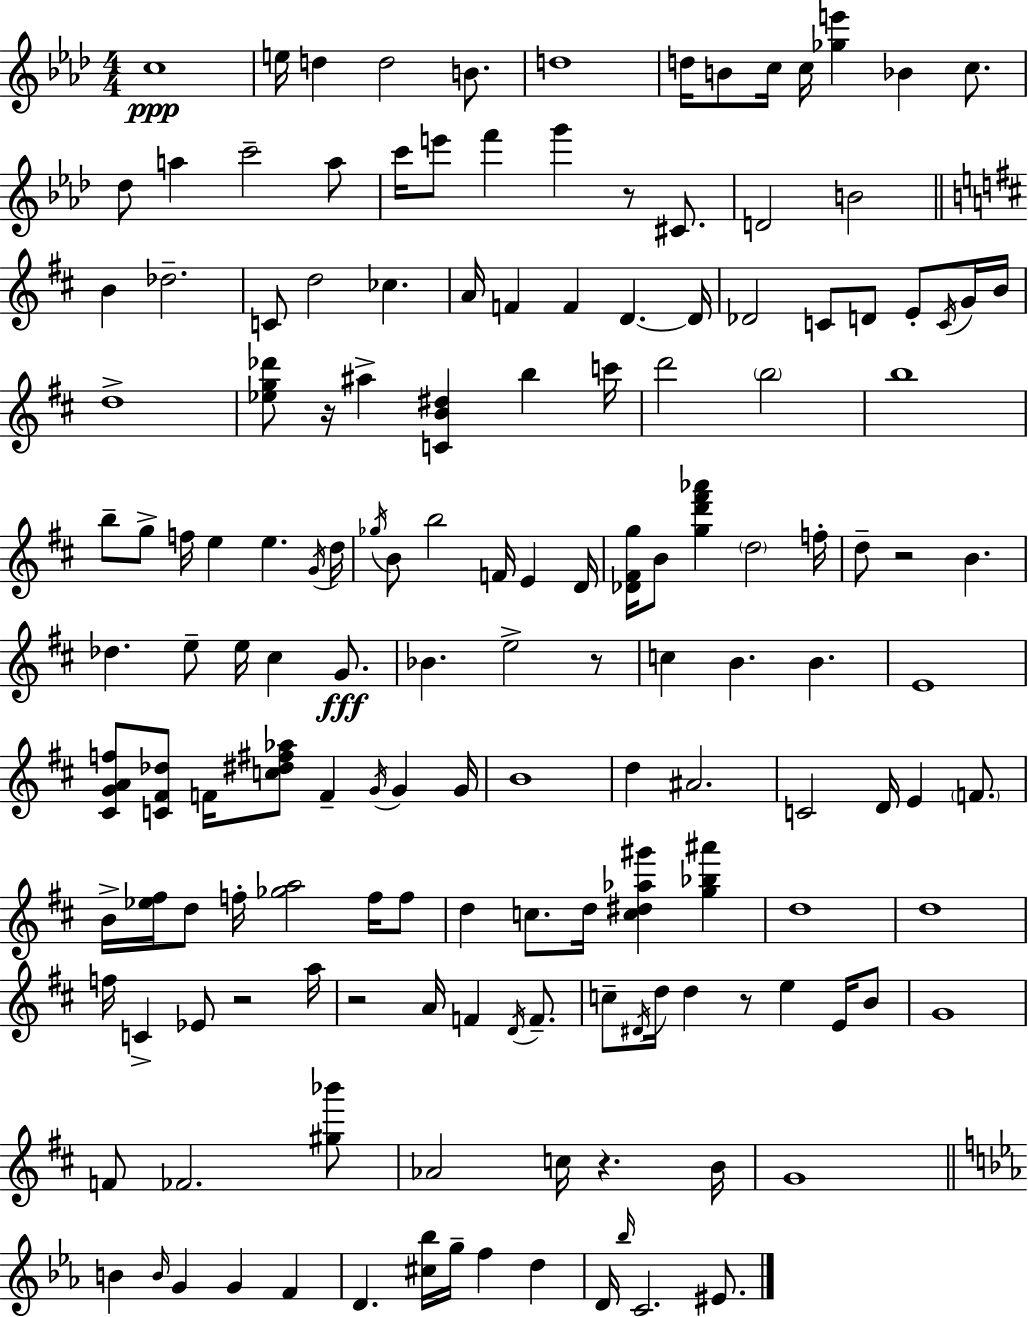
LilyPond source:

{
  \clef treble
  \numericTimeSignature
  \time 4/4
  \key f \minor
  c''1\ppp | e''16 d''4 d''2 b'8. | d''1 | d''16 b'8 c''16 c''16 <ges'' e'''>4 bes'4 c''8. | \break des''8 a''4 c'''2-- a''8 | c'''16 e'''8 f'''4 g'''4 r8 cis'8. | d'2 b'2 | \bar "||" \break \key b \minor b'4 des''2.-- | c'8 d''2 ces''4. | a'16 f'4 f'4 d'4.~ d'16 | des'2 c'8 d'8 e'8-. \acciaccatura { c'16 } g'16 b'16 | \break d''1-> | <ees'' g'' des'''>8 r16 ais''4-> <c' b' dis''>4 b''4 c'''16 | d'''2 \parenthesize b''2 | b''1 | \break b''8-- g''8-> f''16 e''4 e''4. \acciaccatura { g'16 } d''16 | \acciaccatura { ges''16 } b'8 b''2 f'16 e'4 d'16 | <des' fis' g''>16 b'8 <g'' d''' fis''' aes'''>4 \parenthesize d''2 f''16-. | d''8-- r2 b'4. | \break des''4. e''8-- e''16 cis''4 g'8.\fff | bes'4. e''2-> r8 | c''4 b'4. b'4. | e'1 | \break <cis' g' a' f''>8 <c' fis' des''>8 f'16 <c'' dis'' fis'' aes''>8 f'4-- \acciaccatura { g'16 } g'4 g'16 | b'1 | d''4 ais'2. | c'2 d'16 e'4 \parenthesize f'8. | \break b'16-> <ees'' fis''>16 d''8 f''16-. <ges'' a''>2 f''16 f''8 | d''4 c''8. d''16 <c'' dis'' aes'' gis'''>4 <g'' bes'' ais'''>4 | d''1 | d''1 | \break f''16 c'4-> ees'8 r2 a''16 | r2 a'16 f'4 \acciaccatura { d'16 } f'8.-- | c''8-- \acciaccatura { dis'16 } d''16 d''4 r8 e''4 e'16 b'8 | g'1 | \break f'8 fes'2. <gis'' bes'''>8 | aes'2 c''16 r4. b'16 | g'1 | \bar "||" \break \key c \minor b'4 \grace { b'16 } g'4 g'4 f'4 | d'4. <cis'' bes''>16 g''16-- f''4 d''4 | d'16 \grace { bes''16 } c'2. eis'8. | \bar "|."
}